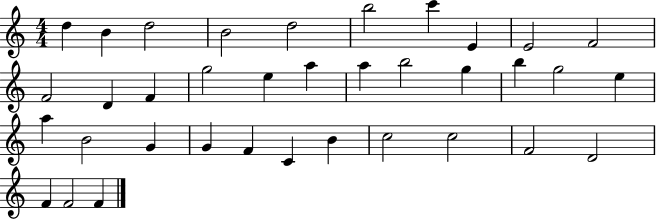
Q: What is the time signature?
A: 4/4